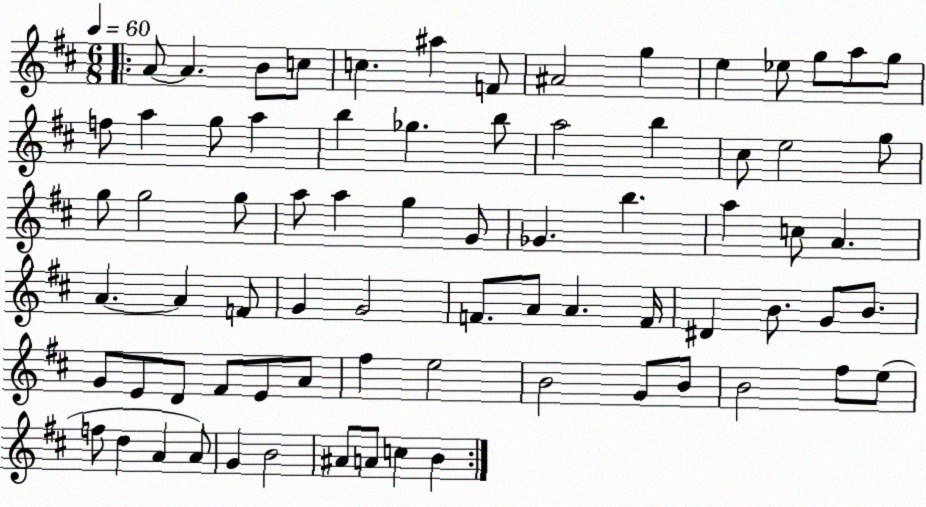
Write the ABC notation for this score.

X:1
T:
M:6/8
L:1/8
Q:1/4=60
K:D
|: A- A3 B =c | =c3 ^a2 =F | ^A4 g2 | e2 _e g a g |
=f a2 g a2 | b2 _g3 b | a4 b2 | c e4 g |
g g4 g | a a2 g2 G | _G3 b3 | a2 =c A3 |
A3- A2 =F | G2 G4 | =F3/2 A A3 =F/2 | ^D2 B3/2 G B3/2 |
G E D F E A | f2 e4 | B4 G B | B4 f (e |
=f d2 A2 A) | G2 B4 | ^A =A =c2 B2 :|